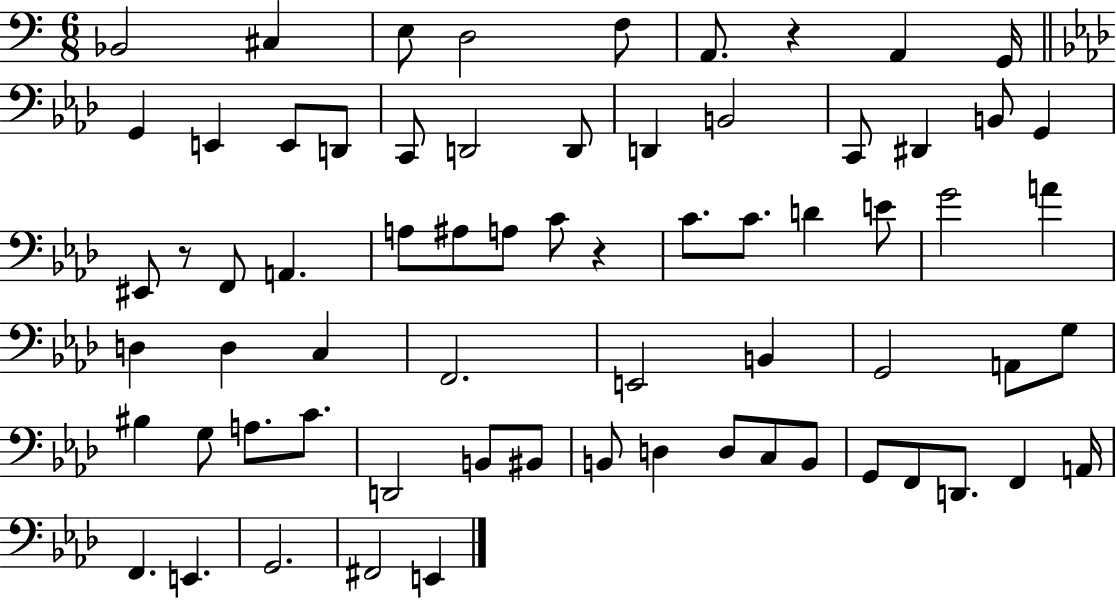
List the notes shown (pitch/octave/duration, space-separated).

Bb2/h C#3/q E3/e D3/h F3/e A2/e. R/q A2/q G2/s G2/q E2/q E2/e D2/e C2/e D2/h D2/e D2/q B2/h C2/e D#2/q B2/e G2/q E#2/e R/e F2/e A2/q. A3/e A#3/e A3/e C4/e R/q C4/e. C4/e. D4/q E4/e G4/h A4/q D3/q D3/q C3/q F2/h. E2/h B2/q G2/h A2/e G3/e B#3/q G3/e A3/e. C4/e. D2/h B2/e B#2/e B2/e D3/q D3/e C3/e B2/e G2/e F2/e D2/e. F2/q A2/s F2/q. E2/q. G2/h. F#2/h E2/q